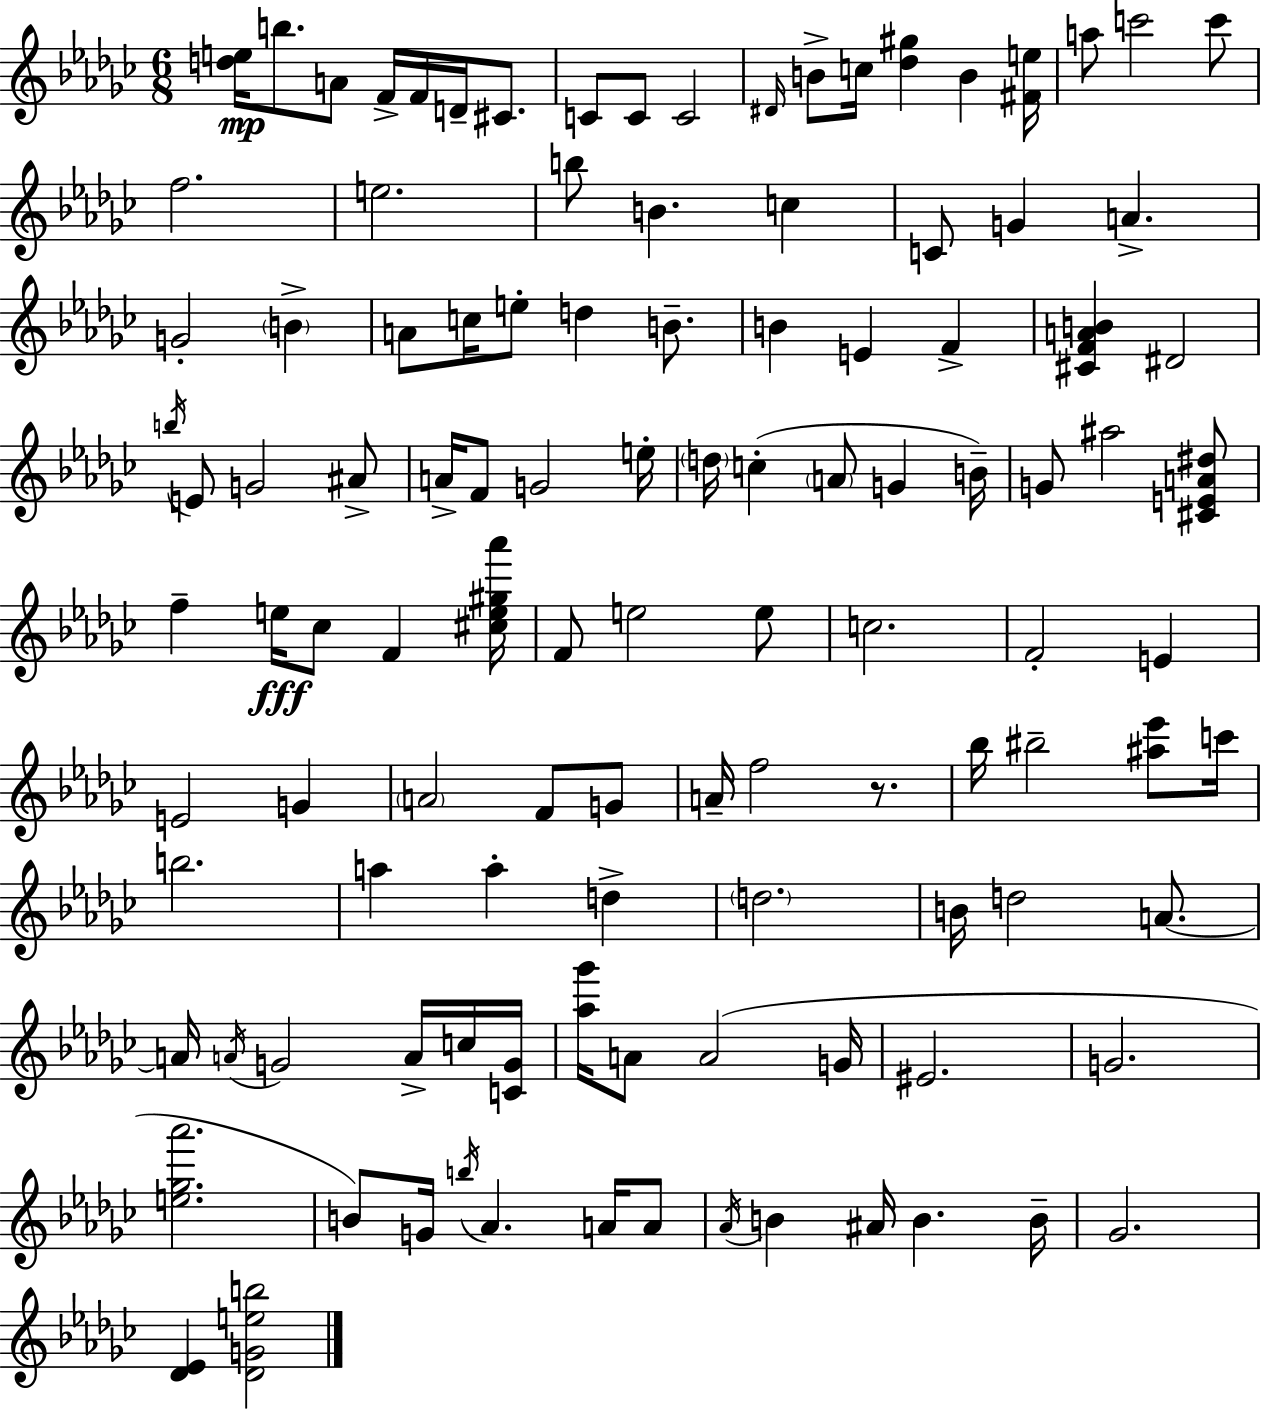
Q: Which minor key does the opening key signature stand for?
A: Eb minor